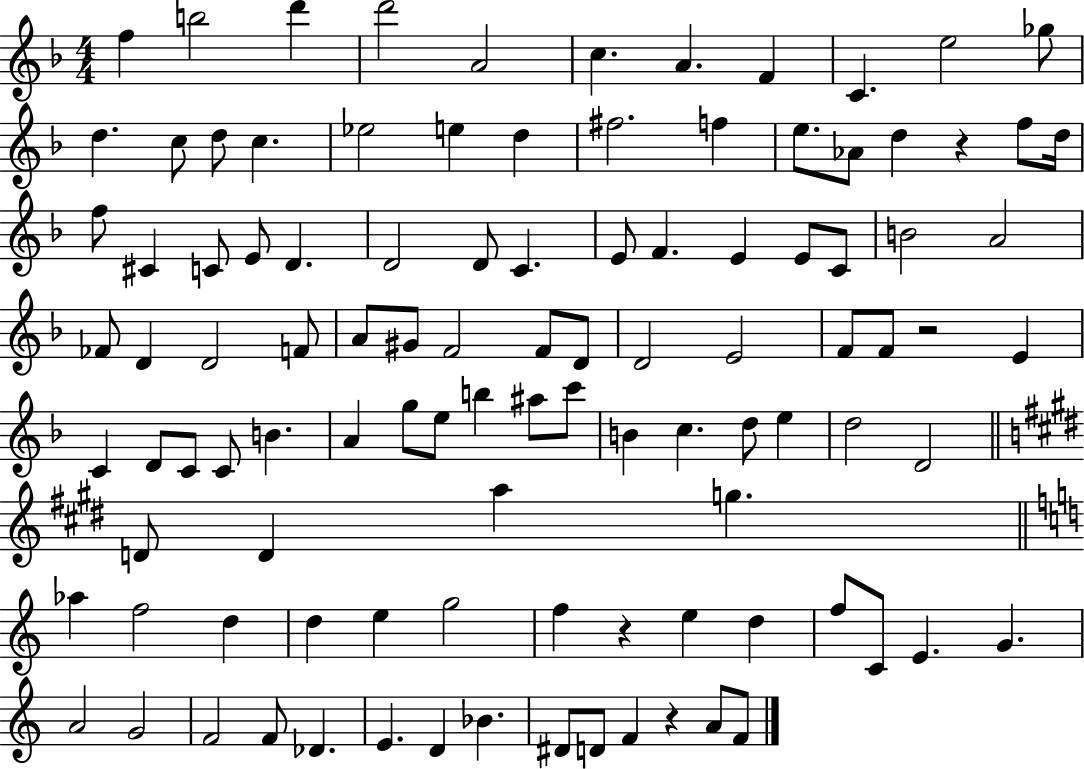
F5/q B5/h D6/q D6/h A4/h C5/q. A4/q. F4/q C4/q. E5/h Gb5/e D5/q. C5/e D5/e C5/q. Eb5/h E5/q D5/q F#5/h. F5/q E5/e. Ab4/e D5/q R/q F5/e D5/s F5/e C#4/q C4/e E4/e D4/q. D4/h D4/e C4/q. E4/e F4/q. E4/q E4/e C4/e B4/h A4/h Fb4/e D4/q D4/h F4/e A4/e G#4/e F4/h F4/e D4/e D4/h E4/h F4/e F4/e R/h E4/q C4/q D4/e C4/e C4/e B4/q. A4/q G5/e E5/e B5/q A#5/e C6/e B4/q C5/q. D5/e E5/q D5/h D4/h D4/e D4/q A5/q G5/q. Ab5/q F5/h D5/q D5/q E5/q G5/h F5/q R/q E5/q D5/q F5/e C4/e E4/q. G4/q. A4/h G4/h F4/h F4/e Db4/q. E4/q. D4/q Bb4/q. D#4/e D4/e F4/q R/q A4/e F4/e